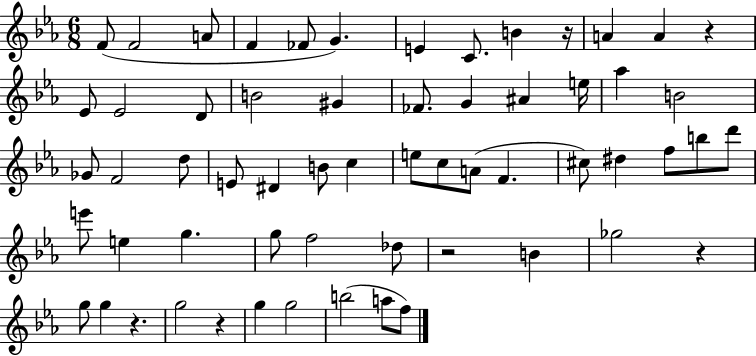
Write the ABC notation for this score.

X:1
T:
M:6/8
L:1/8
K:Eb
(F F4 =A | F2 _F G3) | =E2 C3/2 =B2 z/2 | =A2 =A2 z2 |
E E4 D | =B4 ^G2 | _F3/2 G2 ^A2 =e/2 | a2 =B4 |
_G F4 d | =E ^D2 =B c2 | =e c (=A F3 | ^c) ^d2 f =b =d' |
=e' =e2 g3 | g f4 _d | z4 =B2 | _g4 z2 |
g g2 z3 | g4 z2 | g2 g4 | (=b4 =a f) |]